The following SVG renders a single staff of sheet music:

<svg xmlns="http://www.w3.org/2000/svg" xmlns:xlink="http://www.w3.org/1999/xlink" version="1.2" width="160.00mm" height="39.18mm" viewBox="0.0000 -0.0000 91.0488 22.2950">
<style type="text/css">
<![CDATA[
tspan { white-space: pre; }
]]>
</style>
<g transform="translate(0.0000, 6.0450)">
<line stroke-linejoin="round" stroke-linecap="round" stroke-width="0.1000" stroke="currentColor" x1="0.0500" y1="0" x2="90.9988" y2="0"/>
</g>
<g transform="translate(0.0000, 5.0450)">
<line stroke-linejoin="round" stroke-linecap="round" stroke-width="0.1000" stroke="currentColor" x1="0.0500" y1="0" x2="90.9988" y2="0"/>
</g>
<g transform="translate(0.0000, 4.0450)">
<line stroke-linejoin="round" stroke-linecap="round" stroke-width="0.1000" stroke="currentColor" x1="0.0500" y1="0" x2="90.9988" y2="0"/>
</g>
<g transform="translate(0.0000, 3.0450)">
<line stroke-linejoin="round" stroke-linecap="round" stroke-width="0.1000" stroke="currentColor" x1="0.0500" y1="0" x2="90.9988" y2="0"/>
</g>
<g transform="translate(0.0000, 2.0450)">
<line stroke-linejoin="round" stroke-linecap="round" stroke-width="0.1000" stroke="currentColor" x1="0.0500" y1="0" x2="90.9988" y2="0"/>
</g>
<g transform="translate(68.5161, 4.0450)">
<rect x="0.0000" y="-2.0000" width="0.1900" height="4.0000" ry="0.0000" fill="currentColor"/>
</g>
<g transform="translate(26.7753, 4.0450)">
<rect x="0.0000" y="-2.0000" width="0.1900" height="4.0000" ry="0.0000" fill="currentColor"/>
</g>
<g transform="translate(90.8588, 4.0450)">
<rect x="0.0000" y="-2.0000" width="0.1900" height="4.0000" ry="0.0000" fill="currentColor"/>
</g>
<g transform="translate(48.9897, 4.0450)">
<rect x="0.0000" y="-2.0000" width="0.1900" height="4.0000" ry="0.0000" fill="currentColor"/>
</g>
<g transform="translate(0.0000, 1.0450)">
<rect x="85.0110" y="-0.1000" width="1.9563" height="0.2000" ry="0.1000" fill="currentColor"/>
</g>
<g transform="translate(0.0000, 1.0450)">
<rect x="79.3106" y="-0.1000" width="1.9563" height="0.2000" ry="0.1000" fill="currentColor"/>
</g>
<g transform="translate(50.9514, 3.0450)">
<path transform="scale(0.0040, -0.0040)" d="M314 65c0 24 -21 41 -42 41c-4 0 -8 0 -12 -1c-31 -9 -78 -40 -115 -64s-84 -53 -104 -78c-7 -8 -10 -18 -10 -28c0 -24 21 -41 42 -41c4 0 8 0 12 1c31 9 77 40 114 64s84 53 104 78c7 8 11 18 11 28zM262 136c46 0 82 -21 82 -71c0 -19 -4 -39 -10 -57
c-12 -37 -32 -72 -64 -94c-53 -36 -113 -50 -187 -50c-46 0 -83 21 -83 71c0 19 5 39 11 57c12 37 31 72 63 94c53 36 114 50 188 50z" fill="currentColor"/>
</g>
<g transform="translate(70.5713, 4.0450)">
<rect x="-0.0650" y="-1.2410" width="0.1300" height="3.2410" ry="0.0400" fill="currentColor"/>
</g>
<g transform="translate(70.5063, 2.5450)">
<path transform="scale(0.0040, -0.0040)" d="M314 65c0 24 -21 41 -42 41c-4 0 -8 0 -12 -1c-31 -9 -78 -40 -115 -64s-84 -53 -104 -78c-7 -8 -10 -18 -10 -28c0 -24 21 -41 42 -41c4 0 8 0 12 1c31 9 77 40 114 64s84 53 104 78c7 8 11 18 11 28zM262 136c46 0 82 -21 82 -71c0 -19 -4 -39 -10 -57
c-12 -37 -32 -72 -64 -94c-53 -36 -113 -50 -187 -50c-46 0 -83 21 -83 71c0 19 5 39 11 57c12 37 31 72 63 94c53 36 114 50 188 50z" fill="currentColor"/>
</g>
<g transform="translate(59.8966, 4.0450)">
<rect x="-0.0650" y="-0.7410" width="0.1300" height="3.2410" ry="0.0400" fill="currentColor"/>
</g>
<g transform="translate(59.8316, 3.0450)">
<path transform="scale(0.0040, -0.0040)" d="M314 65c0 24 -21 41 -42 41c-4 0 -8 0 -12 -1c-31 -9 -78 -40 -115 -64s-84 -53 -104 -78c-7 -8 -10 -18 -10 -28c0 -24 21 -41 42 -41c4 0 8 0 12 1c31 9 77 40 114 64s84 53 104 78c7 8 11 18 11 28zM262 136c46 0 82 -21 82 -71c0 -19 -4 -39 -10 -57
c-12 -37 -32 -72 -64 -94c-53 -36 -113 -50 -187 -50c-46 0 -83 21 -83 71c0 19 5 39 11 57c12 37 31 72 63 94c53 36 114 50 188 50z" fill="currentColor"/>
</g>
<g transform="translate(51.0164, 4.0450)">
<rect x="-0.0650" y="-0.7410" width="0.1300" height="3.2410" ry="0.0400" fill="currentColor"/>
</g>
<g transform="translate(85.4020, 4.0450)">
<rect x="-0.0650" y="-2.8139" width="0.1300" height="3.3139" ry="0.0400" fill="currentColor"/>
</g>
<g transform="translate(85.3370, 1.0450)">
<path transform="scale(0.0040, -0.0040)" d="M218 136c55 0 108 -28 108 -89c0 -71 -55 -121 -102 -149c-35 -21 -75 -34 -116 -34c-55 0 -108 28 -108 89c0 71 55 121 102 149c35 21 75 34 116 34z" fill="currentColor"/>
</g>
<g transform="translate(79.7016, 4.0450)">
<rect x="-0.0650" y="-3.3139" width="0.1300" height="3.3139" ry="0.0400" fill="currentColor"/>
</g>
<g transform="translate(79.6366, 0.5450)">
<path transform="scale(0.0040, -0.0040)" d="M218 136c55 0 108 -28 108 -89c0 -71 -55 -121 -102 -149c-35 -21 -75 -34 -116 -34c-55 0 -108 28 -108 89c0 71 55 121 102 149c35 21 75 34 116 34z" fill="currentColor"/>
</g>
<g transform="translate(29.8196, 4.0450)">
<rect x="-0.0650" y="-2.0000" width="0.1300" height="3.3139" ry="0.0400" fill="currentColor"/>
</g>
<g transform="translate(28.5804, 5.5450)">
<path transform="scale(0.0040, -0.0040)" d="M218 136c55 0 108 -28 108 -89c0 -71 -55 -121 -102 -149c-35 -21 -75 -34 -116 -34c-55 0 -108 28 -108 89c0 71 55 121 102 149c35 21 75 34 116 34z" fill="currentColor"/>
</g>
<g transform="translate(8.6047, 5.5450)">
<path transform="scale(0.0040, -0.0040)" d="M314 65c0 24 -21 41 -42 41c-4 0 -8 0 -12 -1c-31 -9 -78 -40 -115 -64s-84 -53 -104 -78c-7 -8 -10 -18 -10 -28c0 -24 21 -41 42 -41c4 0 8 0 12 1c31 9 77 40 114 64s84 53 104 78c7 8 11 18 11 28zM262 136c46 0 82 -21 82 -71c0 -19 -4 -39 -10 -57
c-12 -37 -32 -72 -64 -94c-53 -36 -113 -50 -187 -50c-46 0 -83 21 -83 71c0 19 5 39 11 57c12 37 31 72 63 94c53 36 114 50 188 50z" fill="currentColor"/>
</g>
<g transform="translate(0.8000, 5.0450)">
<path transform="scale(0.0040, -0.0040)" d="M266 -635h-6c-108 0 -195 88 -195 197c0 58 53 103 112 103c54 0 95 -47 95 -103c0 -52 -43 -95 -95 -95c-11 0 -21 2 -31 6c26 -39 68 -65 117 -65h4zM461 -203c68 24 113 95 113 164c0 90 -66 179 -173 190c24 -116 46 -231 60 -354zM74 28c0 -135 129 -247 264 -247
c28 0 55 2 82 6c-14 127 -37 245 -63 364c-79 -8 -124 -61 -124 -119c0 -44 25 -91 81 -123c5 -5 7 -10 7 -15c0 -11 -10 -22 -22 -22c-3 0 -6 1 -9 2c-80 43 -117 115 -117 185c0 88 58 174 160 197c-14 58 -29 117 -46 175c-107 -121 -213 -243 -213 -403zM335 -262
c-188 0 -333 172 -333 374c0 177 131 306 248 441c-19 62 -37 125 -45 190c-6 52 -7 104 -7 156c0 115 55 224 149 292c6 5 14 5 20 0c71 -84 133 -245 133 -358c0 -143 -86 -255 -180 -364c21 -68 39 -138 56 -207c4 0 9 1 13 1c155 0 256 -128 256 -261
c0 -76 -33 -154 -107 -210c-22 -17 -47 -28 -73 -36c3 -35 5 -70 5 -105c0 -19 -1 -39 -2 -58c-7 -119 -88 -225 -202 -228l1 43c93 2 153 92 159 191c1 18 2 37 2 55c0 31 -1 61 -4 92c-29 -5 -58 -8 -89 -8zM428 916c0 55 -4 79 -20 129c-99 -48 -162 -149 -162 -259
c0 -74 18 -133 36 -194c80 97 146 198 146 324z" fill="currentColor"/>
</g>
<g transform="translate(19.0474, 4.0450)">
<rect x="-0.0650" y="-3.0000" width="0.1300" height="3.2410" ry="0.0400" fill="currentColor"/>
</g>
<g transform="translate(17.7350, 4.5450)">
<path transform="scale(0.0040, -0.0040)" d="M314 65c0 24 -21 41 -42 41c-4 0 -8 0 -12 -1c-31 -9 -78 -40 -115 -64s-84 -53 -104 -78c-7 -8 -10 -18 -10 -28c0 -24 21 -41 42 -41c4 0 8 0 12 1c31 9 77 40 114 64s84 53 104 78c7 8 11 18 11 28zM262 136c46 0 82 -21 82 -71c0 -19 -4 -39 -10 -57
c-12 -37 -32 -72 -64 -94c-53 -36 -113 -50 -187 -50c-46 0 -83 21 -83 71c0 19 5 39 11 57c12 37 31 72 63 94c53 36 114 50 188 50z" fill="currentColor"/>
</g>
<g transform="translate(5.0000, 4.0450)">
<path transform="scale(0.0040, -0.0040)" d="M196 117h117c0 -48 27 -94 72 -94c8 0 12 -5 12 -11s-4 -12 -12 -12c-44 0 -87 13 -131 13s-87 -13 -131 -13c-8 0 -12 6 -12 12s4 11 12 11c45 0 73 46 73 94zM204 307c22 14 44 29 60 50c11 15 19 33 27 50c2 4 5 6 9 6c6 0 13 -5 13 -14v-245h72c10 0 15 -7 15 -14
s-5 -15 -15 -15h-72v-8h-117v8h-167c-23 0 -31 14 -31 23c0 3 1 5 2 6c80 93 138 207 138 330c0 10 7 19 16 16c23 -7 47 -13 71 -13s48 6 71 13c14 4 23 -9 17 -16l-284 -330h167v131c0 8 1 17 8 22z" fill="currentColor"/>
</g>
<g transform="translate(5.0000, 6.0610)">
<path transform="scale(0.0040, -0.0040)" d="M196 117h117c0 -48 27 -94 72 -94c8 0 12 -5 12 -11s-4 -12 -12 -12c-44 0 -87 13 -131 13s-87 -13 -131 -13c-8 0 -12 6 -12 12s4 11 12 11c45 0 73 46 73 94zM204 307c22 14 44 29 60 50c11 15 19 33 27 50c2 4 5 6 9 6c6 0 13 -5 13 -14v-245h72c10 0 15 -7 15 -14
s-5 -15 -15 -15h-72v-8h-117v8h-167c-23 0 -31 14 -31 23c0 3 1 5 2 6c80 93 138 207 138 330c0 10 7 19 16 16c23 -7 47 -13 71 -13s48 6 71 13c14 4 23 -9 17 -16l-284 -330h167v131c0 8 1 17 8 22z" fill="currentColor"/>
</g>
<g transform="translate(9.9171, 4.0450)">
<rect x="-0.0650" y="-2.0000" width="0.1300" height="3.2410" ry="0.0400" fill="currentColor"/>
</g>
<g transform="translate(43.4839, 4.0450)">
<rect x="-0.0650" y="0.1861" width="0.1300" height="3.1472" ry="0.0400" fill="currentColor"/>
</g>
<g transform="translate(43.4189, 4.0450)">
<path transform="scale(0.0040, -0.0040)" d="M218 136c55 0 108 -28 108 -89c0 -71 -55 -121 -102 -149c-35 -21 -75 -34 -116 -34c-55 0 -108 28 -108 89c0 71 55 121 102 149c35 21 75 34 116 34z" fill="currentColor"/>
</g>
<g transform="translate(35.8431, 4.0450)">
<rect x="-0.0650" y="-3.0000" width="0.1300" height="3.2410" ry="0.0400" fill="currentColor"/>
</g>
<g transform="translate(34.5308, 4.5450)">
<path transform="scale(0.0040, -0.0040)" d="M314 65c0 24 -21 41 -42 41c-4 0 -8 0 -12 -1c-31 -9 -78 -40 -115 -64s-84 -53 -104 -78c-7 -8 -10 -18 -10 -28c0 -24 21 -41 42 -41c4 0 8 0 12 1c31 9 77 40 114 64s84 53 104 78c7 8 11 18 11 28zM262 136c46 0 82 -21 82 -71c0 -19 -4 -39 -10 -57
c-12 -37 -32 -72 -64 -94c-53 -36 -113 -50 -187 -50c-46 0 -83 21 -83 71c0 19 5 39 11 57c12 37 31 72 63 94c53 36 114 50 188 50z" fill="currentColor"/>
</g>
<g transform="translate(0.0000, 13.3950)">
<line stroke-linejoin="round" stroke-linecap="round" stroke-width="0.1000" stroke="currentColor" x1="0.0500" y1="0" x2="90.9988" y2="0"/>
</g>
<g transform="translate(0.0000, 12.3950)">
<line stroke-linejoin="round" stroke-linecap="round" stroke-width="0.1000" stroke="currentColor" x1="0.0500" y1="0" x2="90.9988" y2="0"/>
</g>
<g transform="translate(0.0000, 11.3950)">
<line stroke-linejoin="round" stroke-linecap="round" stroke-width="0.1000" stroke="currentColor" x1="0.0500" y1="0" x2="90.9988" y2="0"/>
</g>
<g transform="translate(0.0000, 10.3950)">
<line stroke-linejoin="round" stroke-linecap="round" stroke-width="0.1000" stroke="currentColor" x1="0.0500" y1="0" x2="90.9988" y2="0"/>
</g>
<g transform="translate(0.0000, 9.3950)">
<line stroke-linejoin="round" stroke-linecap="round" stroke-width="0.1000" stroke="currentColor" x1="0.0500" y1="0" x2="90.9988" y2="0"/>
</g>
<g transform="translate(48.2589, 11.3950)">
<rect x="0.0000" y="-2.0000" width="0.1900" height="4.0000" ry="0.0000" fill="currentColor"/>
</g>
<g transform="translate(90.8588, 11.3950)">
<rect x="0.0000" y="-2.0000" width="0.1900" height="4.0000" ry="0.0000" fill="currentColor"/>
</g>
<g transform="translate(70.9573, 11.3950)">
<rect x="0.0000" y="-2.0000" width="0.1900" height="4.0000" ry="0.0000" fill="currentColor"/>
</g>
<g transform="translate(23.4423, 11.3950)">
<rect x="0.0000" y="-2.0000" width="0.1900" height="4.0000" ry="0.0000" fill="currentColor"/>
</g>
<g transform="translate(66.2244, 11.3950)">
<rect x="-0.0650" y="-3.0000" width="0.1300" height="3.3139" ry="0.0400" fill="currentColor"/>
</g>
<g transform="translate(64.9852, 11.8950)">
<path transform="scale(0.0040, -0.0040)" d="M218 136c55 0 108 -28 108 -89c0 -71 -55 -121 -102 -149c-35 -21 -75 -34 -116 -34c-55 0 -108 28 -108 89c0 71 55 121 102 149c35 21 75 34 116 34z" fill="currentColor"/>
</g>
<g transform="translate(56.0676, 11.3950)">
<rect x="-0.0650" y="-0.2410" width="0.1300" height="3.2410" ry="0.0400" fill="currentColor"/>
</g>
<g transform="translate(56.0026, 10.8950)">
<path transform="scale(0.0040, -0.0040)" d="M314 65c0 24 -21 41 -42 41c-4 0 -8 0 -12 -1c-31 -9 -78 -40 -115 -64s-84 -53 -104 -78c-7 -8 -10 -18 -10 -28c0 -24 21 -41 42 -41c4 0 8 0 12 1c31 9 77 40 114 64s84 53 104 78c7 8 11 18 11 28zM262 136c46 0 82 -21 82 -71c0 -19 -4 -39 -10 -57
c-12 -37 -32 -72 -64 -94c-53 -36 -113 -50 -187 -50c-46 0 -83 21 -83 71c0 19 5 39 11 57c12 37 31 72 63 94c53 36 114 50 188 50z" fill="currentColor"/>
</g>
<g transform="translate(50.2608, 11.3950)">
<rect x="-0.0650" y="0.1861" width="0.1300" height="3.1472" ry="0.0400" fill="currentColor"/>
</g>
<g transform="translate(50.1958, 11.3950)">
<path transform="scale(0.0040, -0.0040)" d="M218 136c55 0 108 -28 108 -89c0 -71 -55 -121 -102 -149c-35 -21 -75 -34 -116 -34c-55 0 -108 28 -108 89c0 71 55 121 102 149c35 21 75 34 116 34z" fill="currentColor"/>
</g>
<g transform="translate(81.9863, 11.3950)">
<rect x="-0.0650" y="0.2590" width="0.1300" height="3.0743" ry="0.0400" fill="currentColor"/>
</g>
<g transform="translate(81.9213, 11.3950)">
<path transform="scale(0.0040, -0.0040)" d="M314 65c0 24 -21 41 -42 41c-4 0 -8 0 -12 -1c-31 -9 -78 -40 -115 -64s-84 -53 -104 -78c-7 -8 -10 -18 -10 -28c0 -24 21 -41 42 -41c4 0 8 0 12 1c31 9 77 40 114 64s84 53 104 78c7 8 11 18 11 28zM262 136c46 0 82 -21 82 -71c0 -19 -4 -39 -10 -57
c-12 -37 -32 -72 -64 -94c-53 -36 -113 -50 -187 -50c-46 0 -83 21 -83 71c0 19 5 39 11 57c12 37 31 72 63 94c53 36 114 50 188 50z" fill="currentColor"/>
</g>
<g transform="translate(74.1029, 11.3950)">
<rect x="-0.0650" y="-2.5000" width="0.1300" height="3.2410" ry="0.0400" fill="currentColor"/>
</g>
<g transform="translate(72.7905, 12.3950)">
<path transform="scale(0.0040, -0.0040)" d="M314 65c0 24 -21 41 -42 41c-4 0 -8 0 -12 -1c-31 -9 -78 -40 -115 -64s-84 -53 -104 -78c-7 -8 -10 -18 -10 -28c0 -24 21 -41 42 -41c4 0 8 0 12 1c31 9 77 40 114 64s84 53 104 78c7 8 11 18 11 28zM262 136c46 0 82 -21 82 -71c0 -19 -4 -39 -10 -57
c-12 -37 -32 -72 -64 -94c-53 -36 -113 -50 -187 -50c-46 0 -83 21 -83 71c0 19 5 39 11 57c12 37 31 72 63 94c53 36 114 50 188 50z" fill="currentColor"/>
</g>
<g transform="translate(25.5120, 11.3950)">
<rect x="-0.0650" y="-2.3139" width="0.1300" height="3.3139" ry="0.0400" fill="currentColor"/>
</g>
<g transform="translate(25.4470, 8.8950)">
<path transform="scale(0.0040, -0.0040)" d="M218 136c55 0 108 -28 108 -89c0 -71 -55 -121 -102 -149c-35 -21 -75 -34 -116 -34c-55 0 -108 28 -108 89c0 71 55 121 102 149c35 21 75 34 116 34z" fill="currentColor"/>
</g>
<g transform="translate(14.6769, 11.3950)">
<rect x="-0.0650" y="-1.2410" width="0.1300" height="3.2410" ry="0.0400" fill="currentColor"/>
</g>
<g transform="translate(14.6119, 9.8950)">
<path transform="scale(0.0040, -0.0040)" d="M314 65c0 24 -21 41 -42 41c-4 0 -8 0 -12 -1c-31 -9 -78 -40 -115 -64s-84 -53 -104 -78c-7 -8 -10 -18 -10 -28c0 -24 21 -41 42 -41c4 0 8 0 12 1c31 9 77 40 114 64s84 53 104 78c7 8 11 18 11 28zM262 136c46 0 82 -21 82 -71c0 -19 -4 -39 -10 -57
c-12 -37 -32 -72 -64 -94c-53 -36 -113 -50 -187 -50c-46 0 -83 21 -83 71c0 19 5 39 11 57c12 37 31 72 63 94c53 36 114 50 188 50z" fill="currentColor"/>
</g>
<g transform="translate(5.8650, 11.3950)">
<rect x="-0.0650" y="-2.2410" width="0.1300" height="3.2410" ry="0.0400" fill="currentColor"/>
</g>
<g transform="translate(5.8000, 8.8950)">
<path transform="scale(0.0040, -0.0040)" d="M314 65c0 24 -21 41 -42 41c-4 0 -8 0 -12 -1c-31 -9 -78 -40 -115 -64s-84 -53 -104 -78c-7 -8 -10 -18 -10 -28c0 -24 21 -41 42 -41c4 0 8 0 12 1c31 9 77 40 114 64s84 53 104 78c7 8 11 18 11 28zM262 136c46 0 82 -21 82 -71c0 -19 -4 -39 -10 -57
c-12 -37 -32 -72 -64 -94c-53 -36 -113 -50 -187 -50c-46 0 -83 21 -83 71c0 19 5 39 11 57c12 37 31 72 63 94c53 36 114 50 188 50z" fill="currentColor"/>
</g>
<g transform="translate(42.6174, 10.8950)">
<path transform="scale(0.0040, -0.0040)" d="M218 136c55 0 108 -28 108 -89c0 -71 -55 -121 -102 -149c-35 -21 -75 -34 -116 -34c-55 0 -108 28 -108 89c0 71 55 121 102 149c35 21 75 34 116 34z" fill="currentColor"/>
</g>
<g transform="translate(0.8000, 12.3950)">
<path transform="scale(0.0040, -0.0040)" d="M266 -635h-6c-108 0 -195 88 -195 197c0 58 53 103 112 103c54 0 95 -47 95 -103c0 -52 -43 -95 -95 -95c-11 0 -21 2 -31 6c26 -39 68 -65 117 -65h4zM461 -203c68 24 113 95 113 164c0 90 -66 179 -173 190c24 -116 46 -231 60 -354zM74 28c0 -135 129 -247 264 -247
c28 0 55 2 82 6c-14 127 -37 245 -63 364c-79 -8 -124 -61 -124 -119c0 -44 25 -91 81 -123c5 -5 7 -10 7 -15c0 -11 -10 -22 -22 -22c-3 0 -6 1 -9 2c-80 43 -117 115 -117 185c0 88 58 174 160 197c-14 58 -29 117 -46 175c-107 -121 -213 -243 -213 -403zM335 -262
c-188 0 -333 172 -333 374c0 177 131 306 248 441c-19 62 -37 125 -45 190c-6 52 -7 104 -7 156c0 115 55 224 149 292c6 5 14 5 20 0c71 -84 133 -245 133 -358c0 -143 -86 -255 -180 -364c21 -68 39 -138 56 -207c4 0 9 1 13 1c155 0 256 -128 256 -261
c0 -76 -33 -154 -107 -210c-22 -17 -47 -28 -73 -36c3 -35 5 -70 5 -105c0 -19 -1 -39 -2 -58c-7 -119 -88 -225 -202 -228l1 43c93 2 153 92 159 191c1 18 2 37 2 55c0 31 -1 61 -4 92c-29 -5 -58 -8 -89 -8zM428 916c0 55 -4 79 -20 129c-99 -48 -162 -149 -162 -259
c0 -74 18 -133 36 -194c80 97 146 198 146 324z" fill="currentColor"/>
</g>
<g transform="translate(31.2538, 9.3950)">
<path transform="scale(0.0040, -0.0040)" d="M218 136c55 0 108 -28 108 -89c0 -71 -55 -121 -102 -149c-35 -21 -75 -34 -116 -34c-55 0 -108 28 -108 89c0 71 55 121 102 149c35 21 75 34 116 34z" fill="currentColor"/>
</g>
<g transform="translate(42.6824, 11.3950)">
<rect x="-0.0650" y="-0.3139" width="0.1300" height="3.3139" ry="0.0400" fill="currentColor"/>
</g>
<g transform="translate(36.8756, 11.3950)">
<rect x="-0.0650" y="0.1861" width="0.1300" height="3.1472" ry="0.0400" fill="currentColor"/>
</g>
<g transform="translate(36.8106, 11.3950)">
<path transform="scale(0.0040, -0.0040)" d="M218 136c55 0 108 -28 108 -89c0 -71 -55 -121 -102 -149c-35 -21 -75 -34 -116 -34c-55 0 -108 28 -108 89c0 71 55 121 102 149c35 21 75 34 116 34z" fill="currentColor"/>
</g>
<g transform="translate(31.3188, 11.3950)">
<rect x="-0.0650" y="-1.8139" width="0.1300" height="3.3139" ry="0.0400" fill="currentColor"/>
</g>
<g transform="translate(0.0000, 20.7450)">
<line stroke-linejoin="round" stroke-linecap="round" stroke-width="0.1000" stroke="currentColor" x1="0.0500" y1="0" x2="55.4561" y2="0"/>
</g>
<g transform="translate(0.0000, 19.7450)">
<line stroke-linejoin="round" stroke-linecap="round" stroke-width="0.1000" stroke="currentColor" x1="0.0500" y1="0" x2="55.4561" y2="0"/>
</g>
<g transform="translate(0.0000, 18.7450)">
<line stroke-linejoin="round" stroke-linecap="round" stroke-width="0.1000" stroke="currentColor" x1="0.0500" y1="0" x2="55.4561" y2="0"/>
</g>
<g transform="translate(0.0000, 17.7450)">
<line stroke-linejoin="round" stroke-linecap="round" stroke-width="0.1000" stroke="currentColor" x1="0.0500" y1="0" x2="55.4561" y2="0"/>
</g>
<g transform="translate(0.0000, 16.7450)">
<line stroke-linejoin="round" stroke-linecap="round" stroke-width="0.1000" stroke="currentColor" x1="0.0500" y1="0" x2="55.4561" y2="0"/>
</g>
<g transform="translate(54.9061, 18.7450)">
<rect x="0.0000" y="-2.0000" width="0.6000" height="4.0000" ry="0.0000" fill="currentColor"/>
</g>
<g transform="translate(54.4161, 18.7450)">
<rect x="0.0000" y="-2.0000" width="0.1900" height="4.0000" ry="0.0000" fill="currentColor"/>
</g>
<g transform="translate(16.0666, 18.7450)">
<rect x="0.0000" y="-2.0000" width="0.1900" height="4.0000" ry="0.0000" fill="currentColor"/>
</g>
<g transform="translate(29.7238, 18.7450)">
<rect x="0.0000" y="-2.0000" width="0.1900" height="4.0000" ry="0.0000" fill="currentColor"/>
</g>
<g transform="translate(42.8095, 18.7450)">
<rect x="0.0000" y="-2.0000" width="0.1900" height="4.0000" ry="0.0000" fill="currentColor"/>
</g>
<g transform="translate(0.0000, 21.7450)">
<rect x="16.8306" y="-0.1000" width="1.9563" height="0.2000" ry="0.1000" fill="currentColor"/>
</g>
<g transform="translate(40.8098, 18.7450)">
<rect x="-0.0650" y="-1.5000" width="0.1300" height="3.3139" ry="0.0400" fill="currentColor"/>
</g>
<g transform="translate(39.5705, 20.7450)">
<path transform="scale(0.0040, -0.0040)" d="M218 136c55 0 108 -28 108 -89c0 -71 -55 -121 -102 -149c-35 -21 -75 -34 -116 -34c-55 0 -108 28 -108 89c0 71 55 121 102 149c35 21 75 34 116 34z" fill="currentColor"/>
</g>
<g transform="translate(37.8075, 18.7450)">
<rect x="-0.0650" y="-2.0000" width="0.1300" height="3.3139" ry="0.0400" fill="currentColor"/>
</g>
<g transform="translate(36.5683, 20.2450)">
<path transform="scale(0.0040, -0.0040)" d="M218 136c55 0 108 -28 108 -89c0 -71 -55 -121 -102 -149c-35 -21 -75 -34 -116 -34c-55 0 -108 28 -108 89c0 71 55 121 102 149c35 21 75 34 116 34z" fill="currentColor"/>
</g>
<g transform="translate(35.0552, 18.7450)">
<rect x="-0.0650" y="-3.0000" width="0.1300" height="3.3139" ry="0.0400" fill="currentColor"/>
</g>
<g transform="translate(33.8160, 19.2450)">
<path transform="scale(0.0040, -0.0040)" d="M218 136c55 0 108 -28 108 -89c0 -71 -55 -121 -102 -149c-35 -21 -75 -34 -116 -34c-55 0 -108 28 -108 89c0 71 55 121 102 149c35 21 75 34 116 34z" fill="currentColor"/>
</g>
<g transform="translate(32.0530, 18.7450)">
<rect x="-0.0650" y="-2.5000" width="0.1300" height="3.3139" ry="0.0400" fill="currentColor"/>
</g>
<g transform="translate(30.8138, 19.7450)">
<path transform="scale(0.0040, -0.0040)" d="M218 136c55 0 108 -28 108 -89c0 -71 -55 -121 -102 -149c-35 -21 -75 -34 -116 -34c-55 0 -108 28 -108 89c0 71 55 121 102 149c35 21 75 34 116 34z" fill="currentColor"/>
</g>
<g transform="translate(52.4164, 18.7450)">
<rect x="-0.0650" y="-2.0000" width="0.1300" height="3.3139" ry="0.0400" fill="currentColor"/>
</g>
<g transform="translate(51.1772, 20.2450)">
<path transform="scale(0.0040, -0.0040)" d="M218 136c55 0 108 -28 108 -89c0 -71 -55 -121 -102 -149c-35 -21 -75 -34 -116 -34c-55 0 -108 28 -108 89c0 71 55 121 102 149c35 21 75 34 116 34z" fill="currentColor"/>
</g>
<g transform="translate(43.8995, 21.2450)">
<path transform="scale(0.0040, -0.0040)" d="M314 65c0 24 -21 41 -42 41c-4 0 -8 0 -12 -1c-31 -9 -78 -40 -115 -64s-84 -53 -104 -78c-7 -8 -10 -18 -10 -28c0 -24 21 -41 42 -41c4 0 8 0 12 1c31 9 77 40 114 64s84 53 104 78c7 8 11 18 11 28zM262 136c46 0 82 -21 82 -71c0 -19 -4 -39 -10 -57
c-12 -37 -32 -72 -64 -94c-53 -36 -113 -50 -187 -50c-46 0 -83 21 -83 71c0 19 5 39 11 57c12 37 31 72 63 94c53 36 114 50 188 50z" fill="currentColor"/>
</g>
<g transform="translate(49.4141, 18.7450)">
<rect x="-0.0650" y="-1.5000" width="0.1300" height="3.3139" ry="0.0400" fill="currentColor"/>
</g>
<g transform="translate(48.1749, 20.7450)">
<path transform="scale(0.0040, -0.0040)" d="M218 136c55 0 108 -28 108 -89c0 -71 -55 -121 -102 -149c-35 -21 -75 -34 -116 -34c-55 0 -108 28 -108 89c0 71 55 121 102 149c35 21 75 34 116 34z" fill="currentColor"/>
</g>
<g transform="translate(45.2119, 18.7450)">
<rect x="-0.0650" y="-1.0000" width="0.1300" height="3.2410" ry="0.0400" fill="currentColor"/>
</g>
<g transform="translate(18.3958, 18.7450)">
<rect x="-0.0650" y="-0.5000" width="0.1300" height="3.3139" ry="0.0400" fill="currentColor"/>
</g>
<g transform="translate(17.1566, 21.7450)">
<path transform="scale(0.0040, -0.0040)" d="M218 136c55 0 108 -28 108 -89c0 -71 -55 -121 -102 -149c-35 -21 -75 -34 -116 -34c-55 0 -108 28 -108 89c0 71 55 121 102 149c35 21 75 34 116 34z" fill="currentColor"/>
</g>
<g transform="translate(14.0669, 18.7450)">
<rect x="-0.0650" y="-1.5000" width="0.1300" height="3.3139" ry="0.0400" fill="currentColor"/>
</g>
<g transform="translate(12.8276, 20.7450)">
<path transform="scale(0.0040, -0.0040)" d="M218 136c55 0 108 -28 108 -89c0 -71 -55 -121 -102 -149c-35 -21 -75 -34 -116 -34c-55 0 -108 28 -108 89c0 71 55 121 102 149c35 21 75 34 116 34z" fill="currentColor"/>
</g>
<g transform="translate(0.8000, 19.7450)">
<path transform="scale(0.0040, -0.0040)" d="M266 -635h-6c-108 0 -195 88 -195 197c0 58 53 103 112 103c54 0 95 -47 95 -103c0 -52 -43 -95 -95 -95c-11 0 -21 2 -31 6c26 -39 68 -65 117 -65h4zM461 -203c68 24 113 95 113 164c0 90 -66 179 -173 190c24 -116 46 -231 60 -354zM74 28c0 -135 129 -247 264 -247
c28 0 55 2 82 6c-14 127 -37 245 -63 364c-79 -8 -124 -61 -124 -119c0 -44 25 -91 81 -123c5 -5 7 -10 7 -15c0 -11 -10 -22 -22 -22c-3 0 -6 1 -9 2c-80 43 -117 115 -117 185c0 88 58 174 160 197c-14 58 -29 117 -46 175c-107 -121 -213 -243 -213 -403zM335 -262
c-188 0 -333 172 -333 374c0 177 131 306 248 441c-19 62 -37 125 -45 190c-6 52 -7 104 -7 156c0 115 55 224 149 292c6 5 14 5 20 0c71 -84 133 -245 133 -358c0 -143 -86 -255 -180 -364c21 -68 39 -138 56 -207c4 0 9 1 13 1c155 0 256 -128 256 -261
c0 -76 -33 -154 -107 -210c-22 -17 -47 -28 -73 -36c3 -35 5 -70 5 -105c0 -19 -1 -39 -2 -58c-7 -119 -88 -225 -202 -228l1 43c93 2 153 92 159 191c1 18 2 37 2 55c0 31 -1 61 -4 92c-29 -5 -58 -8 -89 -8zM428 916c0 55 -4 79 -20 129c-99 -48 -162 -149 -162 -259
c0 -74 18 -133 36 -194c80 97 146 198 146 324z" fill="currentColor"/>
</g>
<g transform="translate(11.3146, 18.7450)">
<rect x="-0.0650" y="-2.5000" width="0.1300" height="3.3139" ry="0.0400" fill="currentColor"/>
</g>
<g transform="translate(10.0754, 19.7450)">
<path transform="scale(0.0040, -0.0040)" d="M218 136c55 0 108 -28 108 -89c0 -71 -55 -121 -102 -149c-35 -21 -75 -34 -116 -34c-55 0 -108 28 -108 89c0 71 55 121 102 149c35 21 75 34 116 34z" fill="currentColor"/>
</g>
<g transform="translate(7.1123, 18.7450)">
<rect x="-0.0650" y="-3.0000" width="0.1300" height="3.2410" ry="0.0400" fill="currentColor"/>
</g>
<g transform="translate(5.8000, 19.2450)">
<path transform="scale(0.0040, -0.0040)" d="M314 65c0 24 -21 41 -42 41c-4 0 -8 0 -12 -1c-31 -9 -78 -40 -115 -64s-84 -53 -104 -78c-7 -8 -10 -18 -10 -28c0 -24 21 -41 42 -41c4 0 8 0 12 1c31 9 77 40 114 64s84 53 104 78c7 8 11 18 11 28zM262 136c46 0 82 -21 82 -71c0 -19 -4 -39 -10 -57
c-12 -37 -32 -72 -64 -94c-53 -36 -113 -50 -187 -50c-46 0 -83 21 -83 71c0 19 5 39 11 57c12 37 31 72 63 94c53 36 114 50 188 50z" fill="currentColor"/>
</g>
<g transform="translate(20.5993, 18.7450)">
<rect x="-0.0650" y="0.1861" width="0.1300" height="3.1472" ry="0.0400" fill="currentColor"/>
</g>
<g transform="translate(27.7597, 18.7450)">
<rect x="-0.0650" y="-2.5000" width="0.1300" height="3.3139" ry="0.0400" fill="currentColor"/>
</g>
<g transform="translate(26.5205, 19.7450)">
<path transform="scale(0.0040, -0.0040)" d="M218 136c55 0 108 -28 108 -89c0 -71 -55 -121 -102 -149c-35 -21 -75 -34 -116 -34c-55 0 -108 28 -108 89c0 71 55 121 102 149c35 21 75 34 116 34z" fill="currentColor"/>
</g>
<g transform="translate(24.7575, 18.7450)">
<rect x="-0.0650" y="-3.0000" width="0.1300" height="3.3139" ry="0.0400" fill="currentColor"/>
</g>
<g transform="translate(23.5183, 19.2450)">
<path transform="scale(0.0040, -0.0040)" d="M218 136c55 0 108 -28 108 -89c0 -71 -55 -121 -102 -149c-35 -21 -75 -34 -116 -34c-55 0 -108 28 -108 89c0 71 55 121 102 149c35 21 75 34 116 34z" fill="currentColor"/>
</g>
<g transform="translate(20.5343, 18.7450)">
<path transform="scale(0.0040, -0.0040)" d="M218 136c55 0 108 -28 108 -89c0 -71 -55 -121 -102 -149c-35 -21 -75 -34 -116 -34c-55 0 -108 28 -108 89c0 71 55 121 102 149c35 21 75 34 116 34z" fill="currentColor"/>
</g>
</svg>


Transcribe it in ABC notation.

X:1
T:
M:4/4
L:1/8
K:C
F4 A4 | F2 A4 B2 | d4 d4 | e4 b2 a2 |
g4 e4 | g2 f2 B2 c2 | B2 c4 A2 | G4 B4 |
A4 G2 E2 | C2 B2 A2 G2 | G2 A2 F2 E2 | D4 E2 F2 |]